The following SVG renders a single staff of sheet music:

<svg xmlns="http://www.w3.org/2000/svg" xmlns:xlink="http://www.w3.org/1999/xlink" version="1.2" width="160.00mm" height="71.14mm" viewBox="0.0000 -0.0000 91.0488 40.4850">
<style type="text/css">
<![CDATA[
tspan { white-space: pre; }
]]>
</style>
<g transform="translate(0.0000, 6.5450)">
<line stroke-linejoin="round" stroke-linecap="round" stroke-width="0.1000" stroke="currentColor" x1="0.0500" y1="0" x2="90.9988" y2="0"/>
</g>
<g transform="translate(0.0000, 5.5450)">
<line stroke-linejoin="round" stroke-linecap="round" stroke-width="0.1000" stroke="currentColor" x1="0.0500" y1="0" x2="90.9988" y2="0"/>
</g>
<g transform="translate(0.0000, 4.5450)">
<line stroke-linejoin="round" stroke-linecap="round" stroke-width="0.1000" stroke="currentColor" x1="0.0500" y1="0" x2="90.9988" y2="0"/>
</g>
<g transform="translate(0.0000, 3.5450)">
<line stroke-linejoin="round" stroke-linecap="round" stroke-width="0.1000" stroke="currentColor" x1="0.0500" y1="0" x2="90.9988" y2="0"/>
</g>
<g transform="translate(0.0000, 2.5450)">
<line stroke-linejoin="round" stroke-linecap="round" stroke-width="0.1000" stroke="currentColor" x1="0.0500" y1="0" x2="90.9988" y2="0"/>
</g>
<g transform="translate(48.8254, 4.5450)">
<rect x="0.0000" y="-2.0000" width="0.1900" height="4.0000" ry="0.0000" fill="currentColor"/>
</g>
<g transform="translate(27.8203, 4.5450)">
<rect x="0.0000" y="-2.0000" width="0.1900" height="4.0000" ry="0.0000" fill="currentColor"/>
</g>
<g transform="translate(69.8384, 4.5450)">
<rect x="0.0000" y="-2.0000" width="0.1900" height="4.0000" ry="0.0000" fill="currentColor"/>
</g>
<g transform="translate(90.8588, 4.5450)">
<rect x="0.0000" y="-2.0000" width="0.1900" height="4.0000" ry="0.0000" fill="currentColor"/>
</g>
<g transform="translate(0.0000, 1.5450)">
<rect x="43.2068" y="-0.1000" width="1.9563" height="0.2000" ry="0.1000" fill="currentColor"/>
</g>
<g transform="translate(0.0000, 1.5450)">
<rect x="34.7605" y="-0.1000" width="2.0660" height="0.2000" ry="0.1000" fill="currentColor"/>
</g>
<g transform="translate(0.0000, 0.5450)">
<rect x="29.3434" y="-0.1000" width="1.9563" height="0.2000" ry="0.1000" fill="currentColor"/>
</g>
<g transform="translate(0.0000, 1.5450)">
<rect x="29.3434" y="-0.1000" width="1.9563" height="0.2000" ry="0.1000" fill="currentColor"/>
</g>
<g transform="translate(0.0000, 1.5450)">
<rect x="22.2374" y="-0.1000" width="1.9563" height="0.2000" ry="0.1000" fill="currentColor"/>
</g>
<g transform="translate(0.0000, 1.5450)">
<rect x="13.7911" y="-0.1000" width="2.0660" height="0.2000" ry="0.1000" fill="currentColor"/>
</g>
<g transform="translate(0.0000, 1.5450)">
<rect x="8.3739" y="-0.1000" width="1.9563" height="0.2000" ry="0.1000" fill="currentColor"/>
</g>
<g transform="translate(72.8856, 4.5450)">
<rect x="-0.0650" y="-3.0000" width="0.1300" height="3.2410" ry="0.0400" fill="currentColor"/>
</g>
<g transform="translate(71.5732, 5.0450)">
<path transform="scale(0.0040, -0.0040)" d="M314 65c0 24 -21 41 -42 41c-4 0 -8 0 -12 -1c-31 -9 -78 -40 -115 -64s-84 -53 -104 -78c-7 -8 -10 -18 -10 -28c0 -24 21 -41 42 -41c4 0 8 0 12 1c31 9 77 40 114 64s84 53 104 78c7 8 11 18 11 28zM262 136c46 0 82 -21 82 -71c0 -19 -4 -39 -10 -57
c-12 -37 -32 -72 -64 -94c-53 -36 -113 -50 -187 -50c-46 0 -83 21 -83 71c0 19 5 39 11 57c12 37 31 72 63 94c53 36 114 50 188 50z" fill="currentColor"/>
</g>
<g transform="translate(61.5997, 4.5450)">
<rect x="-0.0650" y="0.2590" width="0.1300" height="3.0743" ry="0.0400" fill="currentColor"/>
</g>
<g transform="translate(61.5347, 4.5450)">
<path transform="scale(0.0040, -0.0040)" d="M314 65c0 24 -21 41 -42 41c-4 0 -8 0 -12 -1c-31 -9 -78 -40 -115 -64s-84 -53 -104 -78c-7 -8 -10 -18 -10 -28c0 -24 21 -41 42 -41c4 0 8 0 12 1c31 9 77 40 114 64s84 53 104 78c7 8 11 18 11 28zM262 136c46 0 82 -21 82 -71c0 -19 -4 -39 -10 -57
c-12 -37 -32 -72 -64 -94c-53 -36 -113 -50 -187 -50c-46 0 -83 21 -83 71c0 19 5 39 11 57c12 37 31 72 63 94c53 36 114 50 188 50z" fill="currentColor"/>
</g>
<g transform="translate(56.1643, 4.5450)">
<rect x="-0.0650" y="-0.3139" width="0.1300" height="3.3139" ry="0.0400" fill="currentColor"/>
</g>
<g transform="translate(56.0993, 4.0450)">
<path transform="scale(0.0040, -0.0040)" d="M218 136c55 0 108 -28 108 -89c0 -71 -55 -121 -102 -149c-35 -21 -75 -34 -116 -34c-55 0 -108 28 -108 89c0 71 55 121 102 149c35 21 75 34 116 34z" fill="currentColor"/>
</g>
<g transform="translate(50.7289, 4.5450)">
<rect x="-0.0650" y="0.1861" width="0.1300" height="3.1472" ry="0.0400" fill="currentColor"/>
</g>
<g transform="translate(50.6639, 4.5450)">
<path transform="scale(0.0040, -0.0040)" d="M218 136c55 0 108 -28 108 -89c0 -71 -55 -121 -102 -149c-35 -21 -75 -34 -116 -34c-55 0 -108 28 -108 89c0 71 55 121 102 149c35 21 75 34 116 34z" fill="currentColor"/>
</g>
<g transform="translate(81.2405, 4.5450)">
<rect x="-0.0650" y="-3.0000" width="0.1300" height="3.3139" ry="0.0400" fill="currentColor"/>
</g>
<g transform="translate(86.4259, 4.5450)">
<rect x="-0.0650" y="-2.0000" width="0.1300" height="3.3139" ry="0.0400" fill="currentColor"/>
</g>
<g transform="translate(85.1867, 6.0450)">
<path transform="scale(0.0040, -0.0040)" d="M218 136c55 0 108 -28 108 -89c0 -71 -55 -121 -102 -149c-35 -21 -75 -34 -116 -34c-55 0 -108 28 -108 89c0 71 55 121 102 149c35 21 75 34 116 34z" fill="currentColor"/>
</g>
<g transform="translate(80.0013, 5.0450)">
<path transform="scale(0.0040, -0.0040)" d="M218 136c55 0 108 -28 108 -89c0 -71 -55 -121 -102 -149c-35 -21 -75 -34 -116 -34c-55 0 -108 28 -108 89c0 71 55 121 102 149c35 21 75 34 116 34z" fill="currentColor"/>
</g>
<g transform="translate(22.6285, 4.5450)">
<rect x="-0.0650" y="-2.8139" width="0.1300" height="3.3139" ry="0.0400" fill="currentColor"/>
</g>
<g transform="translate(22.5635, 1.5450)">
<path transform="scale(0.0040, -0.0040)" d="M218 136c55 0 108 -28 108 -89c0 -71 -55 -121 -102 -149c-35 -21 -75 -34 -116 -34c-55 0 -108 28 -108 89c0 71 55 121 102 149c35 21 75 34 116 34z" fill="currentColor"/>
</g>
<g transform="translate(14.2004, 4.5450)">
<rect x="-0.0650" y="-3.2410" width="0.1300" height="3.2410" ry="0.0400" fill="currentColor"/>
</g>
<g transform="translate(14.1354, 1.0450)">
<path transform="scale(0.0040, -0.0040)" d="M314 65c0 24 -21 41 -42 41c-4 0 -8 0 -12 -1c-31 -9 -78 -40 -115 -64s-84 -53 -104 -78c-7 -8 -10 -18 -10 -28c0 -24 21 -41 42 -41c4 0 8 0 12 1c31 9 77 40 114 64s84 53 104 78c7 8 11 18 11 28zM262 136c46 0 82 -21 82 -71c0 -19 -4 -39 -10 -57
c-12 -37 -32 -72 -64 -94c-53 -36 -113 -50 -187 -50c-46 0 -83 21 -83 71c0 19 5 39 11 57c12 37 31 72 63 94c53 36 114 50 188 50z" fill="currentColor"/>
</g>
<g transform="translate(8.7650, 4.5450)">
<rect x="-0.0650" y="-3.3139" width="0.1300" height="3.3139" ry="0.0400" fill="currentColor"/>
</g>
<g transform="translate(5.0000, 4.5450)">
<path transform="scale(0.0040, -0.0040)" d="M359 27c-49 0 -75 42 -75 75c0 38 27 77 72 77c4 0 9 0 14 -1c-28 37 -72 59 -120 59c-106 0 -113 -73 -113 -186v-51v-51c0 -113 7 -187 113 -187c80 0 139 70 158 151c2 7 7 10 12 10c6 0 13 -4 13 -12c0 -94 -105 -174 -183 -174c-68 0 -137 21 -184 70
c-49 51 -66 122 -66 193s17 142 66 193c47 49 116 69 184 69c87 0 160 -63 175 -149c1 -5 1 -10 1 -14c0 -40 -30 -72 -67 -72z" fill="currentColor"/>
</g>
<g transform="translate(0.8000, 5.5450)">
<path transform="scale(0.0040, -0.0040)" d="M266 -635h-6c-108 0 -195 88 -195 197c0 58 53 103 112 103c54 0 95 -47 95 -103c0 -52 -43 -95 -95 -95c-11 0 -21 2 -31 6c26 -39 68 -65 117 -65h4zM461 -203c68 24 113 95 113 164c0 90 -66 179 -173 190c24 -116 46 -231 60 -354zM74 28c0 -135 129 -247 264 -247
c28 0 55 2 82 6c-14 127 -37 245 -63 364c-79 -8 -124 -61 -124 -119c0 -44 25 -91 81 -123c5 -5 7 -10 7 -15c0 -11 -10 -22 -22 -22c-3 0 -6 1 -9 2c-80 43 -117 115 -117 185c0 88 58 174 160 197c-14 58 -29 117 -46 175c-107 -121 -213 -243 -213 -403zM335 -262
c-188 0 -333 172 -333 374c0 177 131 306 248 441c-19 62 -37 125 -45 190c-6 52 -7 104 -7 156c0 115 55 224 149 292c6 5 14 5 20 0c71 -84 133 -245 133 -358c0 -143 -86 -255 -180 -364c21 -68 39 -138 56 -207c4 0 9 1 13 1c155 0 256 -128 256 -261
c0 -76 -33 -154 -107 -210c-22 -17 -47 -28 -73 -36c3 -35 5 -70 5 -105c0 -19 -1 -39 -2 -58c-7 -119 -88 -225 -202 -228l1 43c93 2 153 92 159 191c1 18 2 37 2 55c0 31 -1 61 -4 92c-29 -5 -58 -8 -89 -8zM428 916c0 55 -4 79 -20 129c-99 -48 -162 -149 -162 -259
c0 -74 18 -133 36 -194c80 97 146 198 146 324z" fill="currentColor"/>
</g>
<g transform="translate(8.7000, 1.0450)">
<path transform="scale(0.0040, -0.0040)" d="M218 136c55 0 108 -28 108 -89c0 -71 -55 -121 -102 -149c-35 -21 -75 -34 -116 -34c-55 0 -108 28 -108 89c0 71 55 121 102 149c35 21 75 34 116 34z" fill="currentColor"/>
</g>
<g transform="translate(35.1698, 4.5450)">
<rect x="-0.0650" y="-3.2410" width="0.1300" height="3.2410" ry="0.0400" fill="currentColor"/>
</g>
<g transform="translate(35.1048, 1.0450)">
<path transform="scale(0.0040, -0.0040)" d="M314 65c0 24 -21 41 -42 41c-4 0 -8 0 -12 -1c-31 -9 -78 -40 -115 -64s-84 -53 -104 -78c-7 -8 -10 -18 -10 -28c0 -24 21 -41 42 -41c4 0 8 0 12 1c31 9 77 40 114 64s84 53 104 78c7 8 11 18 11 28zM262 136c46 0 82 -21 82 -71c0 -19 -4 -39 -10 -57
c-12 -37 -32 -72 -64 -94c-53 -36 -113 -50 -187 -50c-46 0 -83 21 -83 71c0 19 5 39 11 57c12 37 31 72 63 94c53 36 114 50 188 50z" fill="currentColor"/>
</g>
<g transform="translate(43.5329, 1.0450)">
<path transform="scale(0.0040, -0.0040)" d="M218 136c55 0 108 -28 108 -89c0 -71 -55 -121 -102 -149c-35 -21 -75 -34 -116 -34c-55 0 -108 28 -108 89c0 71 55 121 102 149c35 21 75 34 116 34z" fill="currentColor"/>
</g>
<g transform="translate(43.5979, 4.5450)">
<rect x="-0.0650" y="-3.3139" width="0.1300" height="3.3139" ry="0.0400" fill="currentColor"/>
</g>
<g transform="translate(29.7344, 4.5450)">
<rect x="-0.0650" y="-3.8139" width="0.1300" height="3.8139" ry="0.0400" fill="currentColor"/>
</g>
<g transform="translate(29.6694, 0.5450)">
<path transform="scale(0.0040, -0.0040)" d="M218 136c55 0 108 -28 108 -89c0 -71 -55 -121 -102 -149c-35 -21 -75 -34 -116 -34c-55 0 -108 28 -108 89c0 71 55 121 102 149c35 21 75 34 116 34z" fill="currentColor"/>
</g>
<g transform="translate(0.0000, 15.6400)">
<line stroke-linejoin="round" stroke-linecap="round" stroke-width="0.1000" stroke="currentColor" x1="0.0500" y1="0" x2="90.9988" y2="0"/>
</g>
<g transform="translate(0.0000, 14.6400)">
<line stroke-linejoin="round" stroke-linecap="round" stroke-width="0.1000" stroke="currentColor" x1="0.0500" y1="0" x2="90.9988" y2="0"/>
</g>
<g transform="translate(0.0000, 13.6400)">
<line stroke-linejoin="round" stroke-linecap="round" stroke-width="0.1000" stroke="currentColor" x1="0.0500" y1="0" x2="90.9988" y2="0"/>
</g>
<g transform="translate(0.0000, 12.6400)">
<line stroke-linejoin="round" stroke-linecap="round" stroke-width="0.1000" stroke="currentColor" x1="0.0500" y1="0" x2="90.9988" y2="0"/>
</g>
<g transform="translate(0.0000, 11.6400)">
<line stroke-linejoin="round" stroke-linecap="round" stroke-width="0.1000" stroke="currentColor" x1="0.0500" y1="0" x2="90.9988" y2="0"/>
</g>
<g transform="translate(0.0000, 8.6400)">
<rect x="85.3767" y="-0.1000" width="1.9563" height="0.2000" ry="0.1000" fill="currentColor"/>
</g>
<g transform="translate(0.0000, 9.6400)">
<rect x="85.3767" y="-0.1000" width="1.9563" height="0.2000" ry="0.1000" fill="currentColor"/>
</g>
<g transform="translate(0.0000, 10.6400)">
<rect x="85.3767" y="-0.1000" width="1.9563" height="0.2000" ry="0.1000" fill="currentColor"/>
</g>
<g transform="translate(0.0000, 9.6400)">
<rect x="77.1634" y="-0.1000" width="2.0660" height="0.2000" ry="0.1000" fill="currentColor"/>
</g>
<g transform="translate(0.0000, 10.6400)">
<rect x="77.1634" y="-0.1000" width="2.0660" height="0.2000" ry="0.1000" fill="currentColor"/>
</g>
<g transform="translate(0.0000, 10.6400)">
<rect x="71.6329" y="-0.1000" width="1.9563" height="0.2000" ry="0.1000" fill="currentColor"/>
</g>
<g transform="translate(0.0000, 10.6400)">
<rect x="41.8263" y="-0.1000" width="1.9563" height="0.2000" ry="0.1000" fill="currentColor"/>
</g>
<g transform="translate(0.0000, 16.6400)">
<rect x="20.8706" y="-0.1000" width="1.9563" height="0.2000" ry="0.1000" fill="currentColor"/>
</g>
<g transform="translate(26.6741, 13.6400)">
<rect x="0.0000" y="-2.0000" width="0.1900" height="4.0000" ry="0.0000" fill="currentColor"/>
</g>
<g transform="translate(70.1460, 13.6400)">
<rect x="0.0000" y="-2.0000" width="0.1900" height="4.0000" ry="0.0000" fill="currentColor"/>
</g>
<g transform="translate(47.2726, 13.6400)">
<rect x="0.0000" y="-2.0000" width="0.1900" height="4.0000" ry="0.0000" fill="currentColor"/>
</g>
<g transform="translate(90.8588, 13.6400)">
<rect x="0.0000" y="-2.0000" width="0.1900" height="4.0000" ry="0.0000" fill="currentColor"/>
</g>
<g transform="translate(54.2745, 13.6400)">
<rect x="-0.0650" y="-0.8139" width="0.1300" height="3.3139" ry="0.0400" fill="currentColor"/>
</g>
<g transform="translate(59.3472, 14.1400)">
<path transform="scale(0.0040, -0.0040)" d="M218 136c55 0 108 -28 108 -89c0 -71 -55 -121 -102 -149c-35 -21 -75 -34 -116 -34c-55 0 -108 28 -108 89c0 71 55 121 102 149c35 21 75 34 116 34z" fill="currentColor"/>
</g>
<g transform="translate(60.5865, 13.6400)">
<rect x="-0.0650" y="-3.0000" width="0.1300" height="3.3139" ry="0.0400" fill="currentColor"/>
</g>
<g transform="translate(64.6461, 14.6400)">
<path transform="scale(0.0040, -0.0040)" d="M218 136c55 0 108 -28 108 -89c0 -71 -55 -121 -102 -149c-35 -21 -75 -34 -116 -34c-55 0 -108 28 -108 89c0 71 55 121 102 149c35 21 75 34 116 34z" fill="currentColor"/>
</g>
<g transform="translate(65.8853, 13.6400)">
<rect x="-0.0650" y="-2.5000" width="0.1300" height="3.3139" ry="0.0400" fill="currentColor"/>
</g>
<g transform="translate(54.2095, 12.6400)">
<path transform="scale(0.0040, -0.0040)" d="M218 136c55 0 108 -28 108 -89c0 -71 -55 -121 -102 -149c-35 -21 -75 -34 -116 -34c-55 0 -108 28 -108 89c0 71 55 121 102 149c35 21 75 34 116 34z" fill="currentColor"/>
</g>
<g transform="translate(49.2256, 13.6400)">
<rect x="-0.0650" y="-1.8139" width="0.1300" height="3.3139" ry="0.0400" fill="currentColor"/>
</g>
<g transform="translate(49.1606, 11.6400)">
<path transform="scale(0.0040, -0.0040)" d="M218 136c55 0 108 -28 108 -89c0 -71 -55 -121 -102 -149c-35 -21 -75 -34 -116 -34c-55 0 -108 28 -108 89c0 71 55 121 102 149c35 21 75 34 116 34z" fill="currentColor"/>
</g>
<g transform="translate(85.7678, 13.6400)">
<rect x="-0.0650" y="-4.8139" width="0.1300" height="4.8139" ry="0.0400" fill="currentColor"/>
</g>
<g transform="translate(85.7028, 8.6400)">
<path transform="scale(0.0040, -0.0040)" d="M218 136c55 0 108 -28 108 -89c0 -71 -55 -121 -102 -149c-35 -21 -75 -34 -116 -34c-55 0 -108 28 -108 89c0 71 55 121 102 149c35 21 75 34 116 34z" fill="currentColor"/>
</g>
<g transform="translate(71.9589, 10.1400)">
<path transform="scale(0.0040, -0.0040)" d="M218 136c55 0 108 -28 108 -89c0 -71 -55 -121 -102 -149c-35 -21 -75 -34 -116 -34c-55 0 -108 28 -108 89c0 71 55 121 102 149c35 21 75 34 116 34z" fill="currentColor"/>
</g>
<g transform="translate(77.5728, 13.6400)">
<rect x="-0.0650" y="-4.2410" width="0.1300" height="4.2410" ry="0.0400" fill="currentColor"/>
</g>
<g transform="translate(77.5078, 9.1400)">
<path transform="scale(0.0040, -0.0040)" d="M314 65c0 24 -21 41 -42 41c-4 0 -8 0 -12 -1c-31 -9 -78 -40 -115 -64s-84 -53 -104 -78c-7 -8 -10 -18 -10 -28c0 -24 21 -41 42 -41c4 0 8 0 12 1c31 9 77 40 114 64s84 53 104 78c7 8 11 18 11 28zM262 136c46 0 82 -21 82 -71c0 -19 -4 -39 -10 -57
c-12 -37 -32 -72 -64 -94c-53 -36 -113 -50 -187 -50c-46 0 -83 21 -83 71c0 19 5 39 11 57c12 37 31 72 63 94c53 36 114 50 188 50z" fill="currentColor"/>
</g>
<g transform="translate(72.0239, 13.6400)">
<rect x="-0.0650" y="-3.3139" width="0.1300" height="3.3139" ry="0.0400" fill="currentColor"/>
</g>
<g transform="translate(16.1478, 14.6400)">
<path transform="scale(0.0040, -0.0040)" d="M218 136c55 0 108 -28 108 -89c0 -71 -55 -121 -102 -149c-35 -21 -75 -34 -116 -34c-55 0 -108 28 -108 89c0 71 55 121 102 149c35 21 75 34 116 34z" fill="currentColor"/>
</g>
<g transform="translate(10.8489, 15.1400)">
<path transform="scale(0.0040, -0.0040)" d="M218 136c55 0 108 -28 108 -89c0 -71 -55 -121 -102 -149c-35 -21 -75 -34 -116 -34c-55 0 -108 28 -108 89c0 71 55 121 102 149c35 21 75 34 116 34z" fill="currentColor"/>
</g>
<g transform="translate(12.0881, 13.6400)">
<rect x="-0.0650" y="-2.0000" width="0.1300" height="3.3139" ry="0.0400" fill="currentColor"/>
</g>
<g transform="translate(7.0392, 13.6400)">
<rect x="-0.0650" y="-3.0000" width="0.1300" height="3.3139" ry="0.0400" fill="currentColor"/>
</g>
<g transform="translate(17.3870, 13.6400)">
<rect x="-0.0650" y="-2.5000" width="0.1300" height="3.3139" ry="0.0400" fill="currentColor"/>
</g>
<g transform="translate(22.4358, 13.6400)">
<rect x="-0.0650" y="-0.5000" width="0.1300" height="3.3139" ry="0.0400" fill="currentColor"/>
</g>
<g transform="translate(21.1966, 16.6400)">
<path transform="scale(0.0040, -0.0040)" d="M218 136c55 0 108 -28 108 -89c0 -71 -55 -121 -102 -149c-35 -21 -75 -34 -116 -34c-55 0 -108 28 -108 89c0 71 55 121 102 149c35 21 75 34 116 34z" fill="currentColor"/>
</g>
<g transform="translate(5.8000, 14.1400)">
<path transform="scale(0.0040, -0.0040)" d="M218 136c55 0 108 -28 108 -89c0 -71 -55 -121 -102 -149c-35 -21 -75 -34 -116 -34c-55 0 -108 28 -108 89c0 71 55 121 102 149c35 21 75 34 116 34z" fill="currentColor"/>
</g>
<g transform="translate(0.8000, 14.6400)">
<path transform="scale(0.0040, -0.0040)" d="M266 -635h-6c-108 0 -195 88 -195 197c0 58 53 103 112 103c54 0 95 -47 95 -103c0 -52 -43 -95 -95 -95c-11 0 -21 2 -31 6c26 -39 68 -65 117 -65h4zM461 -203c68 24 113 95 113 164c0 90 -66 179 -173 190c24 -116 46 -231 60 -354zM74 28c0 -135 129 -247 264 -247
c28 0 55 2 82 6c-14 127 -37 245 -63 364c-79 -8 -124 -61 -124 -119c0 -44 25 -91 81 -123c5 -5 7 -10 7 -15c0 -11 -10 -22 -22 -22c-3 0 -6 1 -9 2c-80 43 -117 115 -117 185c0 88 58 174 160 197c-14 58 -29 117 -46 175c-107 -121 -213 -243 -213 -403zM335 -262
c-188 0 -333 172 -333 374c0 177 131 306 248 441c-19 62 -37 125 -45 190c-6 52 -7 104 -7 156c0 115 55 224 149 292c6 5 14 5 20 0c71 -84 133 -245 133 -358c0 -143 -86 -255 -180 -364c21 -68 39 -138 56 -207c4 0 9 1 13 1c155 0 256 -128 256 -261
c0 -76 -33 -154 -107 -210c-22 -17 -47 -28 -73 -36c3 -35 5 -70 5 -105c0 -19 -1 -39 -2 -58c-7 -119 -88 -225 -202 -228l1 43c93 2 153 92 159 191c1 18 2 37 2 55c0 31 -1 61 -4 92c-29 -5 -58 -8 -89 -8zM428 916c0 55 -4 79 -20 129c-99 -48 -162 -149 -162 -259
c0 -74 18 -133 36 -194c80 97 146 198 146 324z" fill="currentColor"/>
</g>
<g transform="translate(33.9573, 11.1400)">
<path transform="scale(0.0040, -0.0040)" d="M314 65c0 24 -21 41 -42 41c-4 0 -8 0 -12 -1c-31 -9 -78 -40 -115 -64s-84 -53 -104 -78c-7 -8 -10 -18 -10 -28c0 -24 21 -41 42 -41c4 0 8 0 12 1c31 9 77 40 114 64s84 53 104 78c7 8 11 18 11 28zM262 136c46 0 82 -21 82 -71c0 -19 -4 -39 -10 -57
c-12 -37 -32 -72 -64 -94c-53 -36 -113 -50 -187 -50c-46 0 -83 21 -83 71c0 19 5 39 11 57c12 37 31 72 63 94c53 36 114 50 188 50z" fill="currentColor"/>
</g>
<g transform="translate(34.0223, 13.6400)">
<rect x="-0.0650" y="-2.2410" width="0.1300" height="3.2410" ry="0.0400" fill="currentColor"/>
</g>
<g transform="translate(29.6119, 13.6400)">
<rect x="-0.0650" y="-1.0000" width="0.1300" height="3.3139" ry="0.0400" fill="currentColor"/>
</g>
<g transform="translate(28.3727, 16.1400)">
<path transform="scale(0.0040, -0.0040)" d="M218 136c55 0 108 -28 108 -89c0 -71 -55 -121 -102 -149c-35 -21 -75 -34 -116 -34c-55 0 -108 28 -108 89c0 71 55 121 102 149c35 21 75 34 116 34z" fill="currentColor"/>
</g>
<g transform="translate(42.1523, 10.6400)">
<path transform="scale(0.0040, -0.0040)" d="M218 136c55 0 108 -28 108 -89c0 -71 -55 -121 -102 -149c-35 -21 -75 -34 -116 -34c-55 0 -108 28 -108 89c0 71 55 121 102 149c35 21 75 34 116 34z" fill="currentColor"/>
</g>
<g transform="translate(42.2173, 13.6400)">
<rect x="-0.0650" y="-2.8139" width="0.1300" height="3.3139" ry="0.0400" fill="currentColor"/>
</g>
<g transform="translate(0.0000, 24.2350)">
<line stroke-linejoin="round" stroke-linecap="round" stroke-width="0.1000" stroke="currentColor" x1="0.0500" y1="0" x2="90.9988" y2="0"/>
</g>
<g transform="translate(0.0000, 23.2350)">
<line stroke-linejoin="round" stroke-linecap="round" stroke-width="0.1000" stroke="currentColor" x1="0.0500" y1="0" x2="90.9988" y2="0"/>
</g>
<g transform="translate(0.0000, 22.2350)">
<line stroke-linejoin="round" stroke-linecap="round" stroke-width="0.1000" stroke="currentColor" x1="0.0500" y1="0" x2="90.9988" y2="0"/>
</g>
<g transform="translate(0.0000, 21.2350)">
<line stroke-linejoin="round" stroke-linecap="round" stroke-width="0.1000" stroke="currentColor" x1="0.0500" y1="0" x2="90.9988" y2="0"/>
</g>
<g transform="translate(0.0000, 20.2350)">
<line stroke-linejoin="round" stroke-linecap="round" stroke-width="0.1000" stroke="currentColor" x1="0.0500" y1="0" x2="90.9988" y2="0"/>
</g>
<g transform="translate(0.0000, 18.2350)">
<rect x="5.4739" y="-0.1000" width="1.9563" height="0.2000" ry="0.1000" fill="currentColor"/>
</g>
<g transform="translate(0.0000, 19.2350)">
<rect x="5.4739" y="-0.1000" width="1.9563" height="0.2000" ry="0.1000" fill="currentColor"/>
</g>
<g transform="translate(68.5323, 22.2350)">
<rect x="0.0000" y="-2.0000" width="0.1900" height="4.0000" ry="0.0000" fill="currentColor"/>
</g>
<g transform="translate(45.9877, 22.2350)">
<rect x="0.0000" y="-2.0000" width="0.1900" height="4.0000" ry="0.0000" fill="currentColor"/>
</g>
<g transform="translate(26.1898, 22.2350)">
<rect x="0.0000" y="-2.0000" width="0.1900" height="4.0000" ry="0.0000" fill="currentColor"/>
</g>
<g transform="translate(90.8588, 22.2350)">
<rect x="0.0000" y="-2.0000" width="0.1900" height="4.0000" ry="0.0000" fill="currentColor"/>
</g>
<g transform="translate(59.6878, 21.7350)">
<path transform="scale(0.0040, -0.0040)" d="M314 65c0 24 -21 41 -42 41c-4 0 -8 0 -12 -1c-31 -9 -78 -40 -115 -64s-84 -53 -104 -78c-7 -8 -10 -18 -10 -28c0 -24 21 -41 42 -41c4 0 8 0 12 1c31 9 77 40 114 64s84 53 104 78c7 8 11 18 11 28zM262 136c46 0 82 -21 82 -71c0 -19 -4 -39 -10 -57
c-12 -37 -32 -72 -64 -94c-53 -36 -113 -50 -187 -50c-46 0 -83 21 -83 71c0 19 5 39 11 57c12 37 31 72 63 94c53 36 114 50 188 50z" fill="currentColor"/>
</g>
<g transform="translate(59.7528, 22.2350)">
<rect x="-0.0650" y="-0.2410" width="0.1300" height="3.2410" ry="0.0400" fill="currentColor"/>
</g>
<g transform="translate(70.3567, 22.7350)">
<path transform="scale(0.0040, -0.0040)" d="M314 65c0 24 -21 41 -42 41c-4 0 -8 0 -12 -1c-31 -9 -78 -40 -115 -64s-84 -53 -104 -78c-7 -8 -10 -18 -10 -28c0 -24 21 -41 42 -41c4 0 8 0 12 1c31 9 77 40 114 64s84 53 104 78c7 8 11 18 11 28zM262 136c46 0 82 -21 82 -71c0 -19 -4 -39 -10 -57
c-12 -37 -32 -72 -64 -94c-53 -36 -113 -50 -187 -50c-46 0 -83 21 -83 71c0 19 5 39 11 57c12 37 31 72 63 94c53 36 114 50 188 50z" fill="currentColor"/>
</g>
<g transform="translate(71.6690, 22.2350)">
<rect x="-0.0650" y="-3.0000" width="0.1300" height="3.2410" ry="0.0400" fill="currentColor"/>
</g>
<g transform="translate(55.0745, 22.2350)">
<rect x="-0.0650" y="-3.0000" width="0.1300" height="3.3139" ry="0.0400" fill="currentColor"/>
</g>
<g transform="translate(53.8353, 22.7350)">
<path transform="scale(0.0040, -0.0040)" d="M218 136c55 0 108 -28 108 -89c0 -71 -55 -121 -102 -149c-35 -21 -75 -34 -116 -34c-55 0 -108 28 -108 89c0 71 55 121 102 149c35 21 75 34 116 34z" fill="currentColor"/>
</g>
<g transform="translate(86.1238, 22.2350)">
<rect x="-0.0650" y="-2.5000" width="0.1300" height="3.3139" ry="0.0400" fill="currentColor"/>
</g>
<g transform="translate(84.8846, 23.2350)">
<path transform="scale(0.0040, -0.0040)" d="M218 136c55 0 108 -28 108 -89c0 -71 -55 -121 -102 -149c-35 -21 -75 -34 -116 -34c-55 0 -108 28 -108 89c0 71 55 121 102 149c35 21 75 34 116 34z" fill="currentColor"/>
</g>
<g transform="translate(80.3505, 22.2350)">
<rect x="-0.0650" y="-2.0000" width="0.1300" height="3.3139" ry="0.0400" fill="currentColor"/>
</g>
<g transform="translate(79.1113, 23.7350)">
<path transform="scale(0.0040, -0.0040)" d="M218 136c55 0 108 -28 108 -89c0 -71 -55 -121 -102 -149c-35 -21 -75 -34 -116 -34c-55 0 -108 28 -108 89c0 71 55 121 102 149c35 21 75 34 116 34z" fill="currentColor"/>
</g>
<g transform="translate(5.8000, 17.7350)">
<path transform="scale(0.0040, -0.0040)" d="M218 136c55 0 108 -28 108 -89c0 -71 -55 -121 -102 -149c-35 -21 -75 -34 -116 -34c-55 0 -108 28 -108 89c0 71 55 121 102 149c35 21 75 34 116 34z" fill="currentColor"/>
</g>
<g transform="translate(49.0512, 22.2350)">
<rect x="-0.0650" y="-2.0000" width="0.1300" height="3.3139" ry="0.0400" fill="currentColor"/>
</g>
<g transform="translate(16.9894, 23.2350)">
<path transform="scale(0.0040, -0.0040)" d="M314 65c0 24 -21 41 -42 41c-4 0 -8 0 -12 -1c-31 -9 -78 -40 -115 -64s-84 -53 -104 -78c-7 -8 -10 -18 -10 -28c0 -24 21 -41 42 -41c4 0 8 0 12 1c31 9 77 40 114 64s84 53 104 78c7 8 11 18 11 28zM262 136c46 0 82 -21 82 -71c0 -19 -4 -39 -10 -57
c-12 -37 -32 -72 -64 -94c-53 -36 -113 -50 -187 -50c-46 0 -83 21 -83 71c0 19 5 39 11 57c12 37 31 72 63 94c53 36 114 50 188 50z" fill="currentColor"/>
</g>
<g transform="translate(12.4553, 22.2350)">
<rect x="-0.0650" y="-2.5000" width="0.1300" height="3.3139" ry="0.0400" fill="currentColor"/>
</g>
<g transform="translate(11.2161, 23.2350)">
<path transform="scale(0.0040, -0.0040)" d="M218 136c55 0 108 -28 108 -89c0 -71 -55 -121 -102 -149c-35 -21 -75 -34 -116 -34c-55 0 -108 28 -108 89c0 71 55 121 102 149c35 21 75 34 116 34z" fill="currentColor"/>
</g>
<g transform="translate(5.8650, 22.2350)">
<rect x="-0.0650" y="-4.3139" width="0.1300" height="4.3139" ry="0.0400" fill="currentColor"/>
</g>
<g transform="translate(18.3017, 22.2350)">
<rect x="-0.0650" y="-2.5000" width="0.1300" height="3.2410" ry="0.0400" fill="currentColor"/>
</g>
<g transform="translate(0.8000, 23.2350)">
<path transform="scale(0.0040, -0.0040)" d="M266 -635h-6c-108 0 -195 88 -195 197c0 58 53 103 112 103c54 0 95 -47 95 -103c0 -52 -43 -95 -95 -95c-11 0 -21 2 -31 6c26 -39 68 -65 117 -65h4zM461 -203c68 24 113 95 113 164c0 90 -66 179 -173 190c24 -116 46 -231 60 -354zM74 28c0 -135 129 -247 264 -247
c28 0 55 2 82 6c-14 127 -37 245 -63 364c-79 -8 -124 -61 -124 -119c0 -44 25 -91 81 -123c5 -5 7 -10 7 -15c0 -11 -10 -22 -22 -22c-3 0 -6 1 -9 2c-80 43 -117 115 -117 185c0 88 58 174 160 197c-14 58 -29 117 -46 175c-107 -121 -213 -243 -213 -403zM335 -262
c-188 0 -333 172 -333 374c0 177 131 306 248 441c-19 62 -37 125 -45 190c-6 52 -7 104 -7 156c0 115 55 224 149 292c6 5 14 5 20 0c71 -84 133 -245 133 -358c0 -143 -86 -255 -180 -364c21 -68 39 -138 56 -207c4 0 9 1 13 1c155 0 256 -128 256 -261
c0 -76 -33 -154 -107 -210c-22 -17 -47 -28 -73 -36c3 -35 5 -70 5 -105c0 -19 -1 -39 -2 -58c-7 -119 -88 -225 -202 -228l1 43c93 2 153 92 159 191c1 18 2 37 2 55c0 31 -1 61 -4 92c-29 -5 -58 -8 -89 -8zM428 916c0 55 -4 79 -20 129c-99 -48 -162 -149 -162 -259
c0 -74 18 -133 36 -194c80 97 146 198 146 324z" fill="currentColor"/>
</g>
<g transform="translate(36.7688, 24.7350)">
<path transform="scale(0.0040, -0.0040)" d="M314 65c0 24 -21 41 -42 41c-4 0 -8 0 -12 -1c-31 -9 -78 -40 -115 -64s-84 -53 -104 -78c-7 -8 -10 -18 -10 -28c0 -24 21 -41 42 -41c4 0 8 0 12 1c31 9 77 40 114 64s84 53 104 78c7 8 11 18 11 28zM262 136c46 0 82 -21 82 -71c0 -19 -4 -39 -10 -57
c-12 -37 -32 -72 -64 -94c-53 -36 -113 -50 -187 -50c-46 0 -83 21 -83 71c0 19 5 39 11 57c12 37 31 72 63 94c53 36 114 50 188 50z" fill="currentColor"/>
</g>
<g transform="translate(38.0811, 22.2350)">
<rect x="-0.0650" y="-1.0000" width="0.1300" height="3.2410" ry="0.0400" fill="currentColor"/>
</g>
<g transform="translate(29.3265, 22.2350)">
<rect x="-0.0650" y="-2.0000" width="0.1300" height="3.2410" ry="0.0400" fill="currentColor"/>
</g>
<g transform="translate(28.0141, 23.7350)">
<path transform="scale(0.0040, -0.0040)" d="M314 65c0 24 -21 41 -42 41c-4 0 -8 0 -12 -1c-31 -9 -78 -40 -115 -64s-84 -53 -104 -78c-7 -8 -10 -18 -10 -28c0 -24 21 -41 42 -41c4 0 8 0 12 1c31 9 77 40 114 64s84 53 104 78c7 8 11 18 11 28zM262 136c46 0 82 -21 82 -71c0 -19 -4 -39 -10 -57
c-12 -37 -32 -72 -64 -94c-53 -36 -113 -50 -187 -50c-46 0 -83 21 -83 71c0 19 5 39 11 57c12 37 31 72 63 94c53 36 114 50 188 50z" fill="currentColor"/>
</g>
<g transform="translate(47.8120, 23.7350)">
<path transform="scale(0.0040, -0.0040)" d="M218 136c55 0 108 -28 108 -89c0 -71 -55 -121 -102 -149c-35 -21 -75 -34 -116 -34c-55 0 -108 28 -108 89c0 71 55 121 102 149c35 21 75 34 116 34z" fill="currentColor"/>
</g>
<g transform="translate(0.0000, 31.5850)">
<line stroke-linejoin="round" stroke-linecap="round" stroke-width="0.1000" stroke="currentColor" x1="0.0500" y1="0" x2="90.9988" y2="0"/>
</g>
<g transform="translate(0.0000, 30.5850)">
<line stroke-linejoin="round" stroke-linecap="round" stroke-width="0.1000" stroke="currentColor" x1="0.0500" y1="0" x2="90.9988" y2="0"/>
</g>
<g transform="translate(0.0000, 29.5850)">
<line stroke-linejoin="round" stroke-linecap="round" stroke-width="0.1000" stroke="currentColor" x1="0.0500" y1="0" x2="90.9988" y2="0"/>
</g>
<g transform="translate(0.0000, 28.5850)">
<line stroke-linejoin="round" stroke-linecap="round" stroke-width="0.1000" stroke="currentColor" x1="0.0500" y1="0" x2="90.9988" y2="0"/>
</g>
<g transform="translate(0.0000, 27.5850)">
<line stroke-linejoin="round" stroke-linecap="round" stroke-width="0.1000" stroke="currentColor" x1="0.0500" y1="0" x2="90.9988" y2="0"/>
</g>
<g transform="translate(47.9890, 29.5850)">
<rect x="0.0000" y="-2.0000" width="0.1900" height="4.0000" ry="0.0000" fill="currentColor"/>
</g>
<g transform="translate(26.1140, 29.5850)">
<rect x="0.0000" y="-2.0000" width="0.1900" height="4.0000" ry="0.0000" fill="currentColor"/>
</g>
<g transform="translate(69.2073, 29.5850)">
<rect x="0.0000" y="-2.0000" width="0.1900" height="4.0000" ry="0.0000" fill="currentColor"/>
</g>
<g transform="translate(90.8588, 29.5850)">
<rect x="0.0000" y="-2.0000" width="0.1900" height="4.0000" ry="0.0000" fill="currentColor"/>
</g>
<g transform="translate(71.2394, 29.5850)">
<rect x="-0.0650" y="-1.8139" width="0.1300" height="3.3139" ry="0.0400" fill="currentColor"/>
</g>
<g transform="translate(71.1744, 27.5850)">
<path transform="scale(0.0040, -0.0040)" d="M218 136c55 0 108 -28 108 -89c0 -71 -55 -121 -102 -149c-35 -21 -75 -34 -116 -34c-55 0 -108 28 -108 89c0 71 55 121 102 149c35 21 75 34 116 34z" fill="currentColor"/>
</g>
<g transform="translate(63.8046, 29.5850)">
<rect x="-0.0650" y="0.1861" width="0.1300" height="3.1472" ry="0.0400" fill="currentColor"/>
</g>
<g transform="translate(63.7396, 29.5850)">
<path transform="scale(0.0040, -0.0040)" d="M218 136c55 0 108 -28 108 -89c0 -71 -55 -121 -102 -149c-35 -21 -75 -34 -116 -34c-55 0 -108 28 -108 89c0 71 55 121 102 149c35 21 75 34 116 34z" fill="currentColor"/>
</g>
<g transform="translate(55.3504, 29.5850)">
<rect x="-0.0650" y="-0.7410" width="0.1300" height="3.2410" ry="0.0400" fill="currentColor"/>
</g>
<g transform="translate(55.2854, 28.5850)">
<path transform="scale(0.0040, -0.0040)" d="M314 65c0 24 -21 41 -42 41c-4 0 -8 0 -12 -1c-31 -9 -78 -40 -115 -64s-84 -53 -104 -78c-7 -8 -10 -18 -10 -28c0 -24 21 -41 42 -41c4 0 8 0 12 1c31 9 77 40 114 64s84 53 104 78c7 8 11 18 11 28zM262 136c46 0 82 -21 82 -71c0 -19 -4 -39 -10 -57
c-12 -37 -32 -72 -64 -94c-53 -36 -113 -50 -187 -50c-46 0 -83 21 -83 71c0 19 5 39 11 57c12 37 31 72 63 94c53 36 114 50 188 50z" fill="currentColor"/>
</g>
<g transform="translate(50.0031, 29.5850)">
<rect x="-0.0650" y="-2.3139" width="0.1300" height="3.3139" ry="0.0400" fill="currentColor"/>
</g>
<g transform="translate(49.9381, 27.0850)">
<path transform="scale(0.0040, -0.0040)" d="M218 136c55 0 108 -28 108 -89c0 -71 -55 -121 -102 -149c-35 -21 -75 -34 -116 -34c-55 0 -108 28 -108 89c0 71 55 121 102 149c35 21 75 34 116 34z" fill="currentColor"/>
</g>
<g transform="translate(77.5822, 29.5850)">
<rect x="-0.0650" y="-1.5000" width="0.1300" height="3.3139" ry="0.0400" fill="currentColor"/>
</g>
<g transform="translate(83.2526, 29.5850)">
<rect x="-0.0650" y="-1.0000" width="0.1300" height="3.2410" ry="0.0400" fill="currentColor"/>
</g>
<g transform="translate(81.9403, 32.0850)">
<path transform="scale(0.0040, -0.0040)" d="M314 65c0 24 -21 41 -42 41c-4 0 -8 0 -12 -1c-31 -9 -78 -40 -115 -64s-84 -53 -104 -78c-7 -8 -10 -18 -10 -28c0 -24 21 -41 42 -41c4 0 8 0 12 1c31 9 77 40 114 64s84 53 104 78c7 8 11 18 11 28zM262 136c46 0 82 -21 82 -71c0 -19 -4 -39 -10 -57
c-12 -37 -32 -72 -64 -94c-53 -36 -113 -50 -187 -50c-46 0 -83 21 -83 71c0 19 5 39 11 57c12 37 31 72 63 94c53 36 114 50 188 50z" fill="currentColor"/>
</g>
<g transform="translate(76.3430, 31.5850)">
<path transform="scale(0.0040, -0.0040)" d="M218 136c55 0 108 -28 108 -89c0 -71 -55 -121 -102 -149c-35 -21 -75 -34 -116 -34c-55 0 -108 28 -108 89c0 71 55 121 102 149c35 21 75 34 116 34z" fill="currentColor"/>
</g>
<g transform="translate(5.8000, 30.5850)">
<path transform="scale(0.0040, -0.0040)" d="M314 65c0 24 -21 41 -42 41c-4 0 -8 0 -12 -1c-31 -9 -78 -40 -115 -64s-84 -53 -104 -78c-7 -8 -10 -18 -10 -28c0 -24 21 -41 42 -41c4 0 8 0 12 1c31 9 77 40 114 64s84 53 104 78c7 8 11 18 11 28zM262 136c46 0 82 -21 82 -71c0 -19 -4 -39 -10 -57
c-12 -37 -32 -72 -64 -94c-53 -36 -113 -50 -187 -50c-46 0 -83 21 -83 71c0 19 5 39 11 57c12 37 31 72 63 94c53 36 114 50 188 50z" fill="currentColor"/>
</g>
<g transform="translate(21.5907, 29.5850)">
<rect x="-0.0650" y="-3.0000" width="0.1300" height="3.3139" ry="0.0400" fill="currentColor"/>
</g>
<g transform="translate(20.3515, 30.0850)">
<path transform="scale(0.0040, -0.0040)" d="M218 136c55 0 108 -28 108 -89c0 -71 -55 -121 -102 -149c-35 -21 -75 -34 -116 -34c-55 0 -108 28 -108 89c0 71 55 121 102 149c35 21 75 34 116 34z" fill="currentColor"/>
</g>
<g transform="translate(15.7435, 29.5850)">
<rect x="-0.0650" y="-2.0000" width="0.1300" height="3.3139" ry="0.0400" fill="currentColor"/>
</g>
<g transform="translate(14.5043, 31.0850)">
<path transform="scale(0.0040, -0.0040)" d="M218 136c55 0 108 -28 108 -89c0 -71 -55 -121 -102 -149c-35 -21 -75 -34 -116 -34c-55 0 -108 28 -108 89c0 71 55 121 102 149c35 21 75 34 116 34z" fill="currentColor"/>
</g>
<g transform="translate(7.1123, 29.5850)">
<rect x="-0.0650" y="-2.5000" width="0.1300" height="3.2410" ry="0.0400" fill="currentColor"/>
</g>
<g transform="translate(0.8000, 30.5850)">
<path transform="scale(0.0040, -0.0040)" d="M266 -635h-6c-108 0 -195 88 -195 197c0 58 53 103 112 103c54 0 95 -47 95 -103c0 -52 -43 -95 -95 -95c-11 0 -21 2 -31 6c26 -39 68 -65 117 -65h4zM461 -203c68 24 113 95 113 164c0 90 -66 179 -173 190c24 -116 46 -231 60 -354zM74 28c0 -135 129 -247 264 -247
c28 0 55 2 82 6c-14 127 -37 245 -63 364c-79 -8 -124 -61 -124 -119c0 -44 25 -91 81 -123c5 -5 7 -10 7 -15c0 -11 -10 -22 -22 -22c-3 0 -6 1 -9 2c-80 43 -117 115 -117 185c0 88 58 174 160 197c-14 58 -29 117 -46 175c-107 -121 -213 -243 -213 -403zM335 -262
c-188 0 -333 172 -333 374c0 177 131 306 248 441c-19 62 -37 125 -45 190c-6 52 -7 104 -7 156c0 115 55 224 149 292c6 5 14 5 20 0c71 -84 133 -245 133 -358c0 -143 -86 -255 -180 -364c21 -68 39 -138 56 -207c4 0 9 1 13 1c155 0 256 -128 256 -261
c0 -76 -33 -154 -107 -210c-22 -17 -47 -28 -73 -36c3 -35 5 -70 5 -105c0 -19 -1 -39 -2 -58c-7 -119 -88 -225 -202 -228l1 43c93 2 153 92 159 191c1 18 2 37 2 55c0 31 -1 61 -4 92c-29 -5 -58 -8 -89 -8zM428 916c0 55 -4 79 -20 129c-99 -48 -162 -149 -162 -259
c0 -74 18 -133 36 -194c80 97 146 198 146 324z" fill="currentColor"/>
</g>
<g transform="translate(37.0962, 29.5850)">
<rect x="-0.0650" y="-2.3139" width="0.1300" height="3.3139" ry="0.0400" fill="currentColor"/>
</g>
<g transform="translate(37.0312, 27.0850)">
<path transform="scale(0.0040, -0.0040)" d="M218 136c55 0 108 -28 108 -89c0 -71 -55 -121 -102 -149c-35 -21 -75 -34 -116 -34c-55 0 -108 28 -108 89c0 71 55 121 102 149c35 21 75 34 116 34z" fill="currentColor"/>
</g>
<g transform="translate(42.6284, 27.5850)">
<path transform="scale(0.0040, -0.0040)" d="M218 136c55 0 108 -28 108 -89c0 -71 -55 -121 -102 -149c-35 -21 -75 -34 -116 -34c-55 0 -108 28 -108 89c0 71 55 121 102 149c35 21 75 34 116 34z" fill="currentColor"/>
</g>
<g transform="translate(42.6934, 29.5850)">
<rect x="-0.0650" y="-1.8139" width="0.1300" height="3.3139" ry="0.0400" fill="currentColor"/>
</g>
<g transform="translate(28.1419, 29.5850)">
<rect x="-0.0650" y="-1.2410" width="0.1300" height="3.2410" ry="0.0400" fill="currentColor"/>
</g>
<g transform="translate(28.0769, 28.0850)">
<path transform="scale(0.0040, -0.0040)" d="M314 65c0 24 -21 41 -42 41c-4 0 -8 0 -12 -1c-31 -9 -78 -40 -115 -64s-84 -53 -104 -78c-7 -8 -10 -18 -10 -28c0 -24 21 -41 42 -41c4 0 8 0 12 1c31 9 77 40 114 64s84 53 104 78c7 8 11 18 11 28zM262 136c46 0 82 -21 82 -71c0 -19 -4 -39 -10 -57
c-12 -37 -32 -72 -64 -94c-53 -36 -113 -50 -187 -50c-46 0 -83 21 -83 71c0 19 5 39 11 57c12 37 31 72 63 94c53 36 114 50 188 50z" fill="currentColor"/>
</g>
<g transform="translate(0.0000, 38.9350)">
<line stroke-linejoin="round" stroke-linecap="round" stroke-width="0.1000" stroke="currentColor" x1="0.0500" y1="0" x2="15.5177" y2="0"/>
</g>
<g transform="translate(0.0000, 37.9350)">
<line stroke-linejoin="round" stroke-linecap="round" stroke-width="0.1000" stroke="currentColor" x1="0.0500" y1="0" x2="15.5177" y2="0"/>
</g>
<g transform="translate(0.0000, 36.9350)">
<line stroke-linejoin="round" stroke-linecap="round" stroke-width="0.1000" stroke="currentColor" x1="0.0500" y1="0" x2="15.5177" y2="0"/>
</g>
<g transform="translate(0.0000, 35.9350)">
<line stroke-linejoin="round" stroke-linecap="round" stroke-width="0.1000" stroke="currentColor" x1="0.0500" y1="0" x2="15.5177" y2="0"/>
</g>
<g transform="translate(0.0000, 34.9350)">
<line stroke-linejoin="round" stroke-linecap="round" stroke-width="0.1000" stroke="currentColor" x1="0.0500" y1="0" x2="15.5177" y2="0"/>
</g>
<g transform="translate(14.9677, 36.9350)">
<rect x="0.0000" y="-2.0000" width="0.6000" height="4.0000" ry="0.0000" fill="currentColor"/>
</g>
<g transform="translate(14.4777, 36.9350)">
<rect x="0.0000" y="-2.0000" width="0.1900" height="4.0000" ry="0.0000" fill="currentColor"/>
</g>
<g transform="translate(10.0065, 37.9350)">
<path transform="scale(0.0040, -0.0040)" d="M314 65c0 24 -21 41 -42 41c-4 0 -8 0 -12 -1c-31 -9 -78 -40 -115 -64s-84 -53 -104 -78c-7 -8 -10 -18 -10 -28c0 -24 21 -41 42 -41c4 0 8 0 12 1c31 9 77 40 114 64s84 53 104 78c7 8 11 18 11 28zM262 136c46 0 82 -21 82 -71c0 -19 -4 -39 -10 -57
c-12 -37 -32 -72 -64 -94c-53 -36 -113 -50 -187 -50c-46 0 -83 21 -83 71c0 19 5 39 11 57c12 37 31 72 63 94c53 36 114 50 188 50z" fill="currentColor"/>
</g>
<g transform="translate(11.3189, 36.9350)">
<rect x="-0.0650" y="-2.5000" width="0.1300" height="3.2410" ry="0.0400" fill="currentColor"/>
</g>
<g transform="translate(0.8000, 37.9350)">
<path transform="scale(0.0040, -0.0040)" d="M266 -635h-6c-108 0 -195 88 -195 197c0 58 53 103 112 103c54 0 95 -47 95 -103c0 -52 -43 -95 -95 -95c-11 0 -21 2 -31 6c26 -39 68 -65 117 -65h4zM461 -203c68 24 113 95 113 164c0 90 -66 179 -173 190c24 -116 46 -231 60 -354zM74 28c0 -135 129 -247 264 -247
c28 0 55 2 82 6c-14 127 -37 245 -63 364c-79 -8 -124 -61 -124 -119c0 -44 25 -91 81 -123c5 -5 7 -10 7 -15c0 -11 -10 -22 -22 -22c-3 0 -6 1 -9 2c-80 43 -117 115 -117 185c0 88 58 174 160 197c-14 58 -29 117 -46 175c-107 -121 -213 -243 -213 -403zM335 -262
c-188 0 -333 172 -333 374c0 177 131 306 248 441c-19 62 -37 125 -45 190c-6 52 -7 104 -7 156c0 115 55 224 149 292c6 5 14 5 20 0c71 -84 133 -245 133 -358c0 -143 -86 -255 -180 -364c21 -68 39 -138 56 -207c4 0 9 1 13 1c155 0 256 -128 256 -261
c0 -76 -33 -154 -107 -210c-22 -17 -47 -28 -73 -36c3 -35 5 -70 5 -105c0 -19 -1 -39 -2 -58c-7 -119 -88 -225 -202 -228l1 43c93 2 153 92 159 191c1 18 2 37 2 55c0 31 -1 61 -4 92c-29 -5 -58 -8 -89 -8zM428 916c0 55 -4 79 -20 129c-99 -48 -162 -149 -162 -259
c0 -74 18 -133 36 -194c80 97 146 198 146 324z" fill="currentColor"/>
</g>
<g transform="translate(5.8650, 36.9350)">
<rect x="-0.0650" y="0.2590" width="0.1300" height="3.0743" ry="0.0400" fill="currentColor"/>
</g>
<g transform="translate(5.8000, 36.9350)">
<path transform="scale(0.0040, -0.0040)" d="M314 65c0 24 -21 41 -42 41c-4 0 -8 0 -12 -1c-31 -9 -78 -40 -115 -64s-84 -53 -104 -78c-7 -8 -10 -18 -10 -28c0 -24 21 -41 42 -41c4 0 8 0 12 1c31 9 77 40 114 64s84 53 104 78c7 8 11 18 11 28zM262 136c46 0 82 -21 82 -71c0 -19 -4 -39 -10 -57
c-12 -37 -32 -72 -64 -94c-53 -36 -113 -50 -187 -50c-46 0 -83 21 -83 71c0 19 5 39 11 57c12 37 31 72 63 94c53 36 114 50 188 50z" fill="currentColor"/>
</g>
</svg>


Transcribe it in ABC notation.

X:1
T:
M:C
L:1/8
K:C
b2 b4 a2 | c'2 b4 b2 | B2 c2 B4 | A4 A2 F2 |
A2 F2 G2 C2 | D2 g4 a2 | f2 d2 A2 G2 | b2 d'4 e'2 |
d'2 G2 G4 | F4 D4 | F2 A2 c4 | A4 F2 G2 |
G4 F2 A2 | e4 g2 f2 | g2 d4 B2 | f2 E2 D4 |
B4 G4 |]